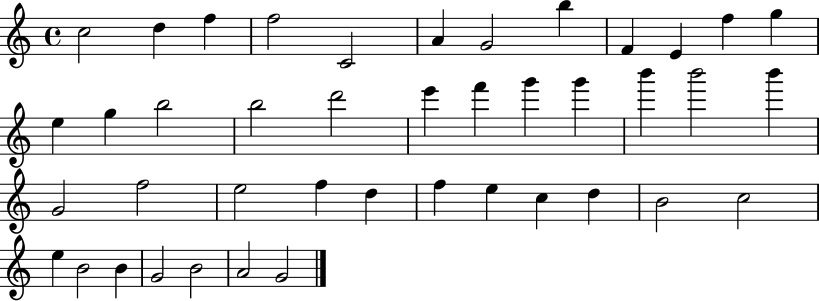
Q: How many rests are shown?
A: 0